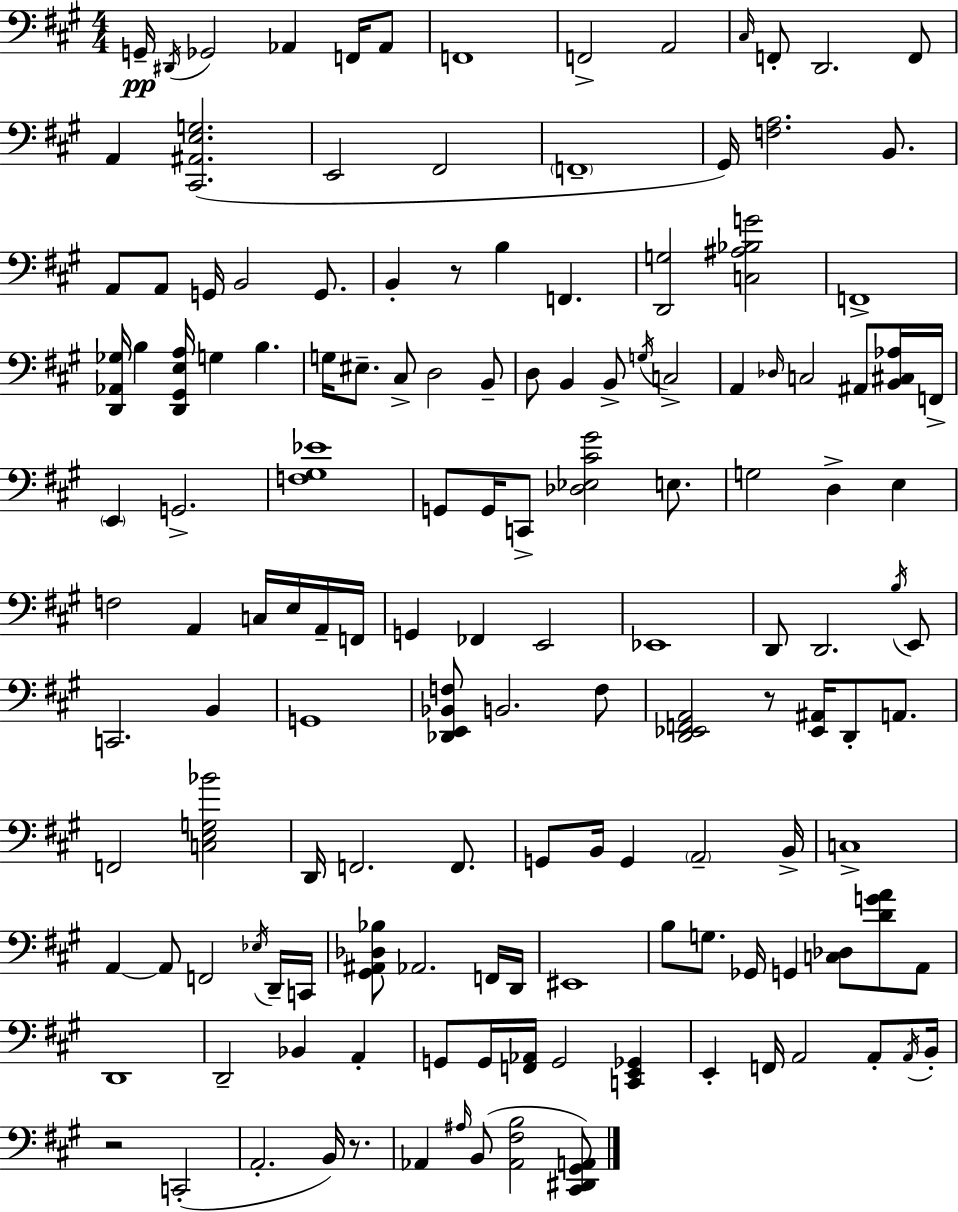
G2/s {D#2/s} Gb2/h Ab2/q F2/s Ab2/e F2/w F2/h A2/h {C#3/s} F2/e D2/h. F2/e A2/q [C#2,A#2,E3,G3]/h. E2/h F#2/h F2/w G#2/s [F3,A3]/h. B2/e. A2/e A2/e G2/s B2/h G2/e. B2/q R/e B3/q F2/q. [D2,G3]/h [C3,A#3,Bb3,G4]/h F2/w [D2,Ab2,Gb3]/s B3/q [D2,G#2,E3,A3]/s G3/q B3/q. G3/s E#3/e. C#3/e D3/h B2/e D3/e B2/q B2/e {G3/s} C3/h A2/q {Db3/s} C3/h A#2/e [B2,C#3,Ab3]/s F2/s E2/q G2/h. [F3,G#3,Eb4]/w G2/e G2/s C2/e [Db3,Eb3,C#4,G#4]/h E3/e. G3/h D3/q E3/q F3/h A2/q C3/s E3/s A2/s F2/s G2/q Fb2/q E2/h Eb2/w D2/e D2/h. {B3/s} E2/e C2/h. B2/q G2/w [Db2,E2,Bb2,F3]/e B2/h. F3/e [D2,Eb2,F2,A2]/h R/e [Eb2,A#2]/s D2/e A2/e. F2/h [C3,E3,G3,Bb4]/h D2/s F2/h. F2/e. G2/e B2/s G2/q A2/h B2/s C3/w A2/q A2/e F2/h {Eb3/s} D2/s C2/s [G#2,A#2,Db3,Bb3]/e Ab2/h. F2/s D2/s E#2/w B3/e G3/e. Gb2/s G2/q [C3,Db3]/e [D4,G4,A4]/e A2/e D2/w D2/h Bb2/q A2/q G2/e G2/s [F2,Ab2]/s G2/h [C2,E2,Gb2]/q E2/q F2/s A2/h A2/e {A2/s} B2/s R/h C2/h A2/h. B2/s R/e. Ab2/q {A#3/s} B2/e [Ab2,F#3,B3]/h [C#2,D#2,G#2,A2]/e